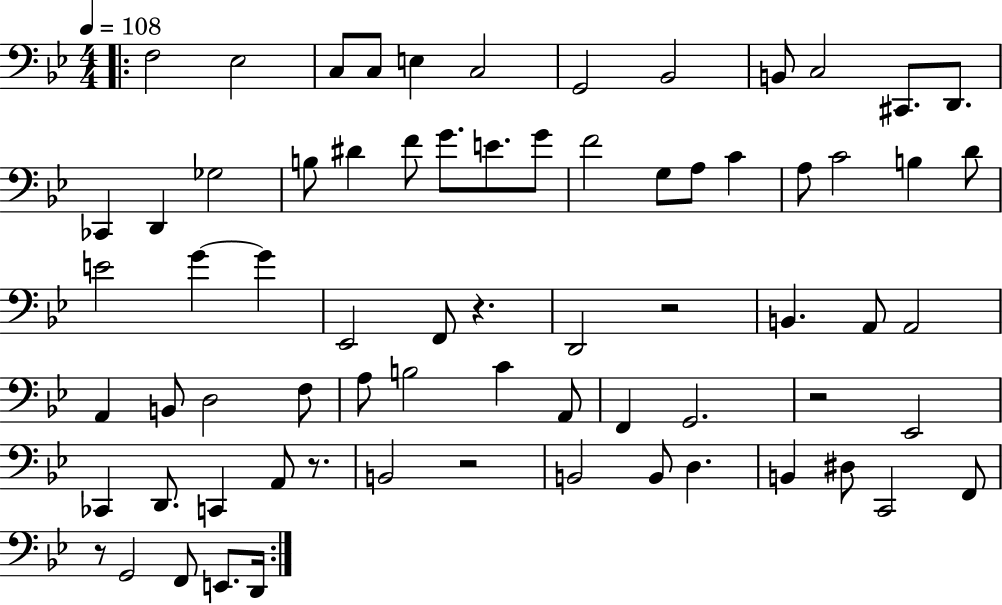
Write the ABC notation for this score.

X:1
T:
M:4/4
L:1/8
Q:1/4=108
K:Bb clef=bass
|: F,4 E,4 | C, C, =E,2 C,4 | G,,4 B,,4 | =B,, C,4 ^C,,3/2 D,,3/2 |
_C,,2 D,,2 _G,4 | =B, ^D2 F G3/2 =E3/2 G | F4 G, A, C2 | A, C4 =B,2 D |
=E4 G2- G2 | E,,4 F,, z3 | D,,4 z4 | =B,,3 A,, A,,4 |
A,,2 =B,, D,4 F, | A, =B,4 C2 A,, | F,,2 G,,6 | z4 E,,4 |
_C,,2 D,,3/2 =C,,2 A,, z3/2 | =B,,4 z4 | =B,,4 =B,, D,3 | =B,,2 ^D, C,,4 F,, |
z G,,4 F,, =E,,3/2 D,,/2 :|